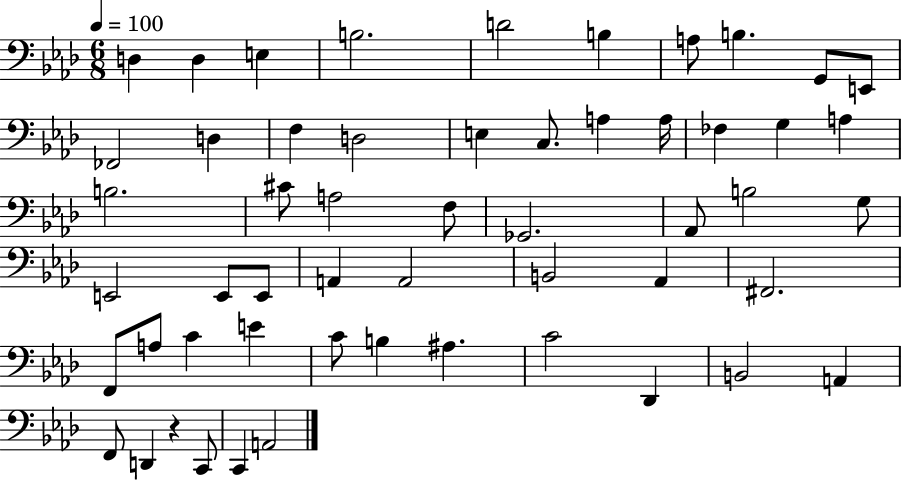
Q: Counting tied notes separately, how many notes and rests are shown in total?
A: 54